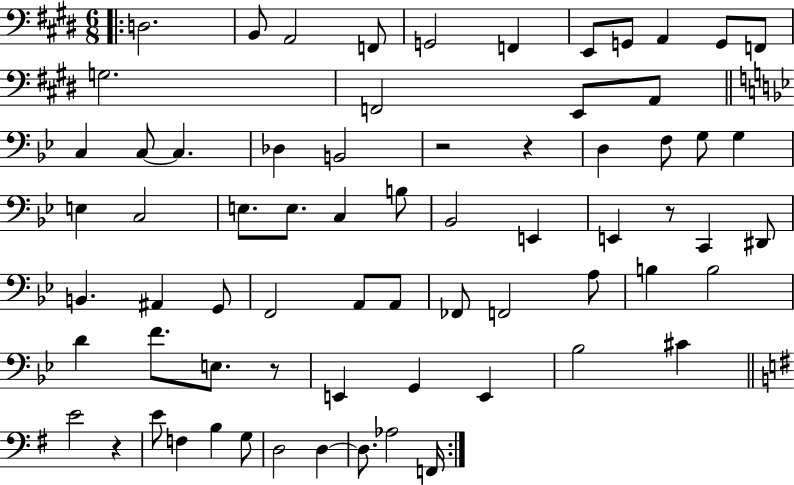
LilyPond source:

{
  \clef bass
  \numericTimeSignature
  \time 6/8
  \key e \major
  \repeat volta 2 { \bar ".|:" d2. | b,8 a,2 f,8 | g,2 f,4 | e,8 g,8 a,4 g,8 f,8 | \break g2. | f,2 e,8 a,8 | \bar "||" \break \key bes \major c4 c8~ c4. | des4 b,2 | r2 r4 | d4 f8 g8 g4 | \break e4 c2 | e8. e8. c4 b8 | bes,2 e,4 | e,4 r8 c,4 dis,8 | \break b,4. ais,4 g,8 | f,2 a,8 a,8 | fes,8 f,2 a8 | b4 b2 | \break d'4 f'8. e8. r8 | e,4 g,4 e,4 | bes2 cis'4 | \bar "||" \break \key g \major e'2 r4 | e'8 f4 b4 g8 | d2 d4~ | d8. aes2 f,16 | \break }
}